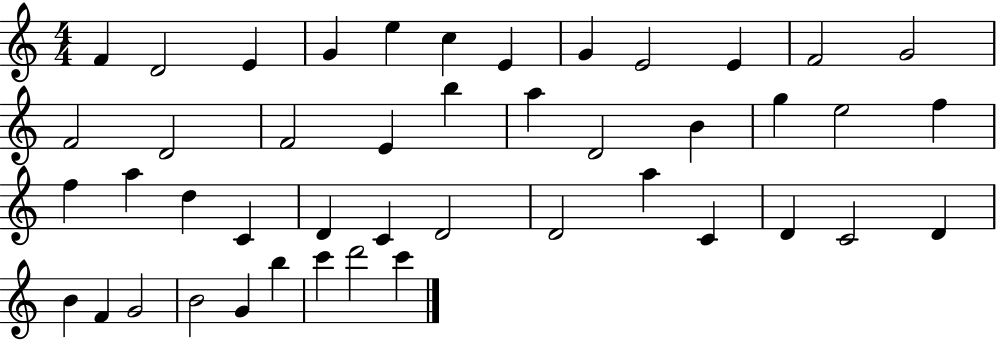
X:1
T:
M:4/4
L:1/8
K:C
F2 D4 E2 | G2 e2 c2 E2 | G2 E4 E2 | F4 G4 |
F4 D4 | F4 E2 b2 | a2 D4 B2 | g2 e4 f2 |
f2 a2 d2 C2 | D2 C2 D4 | D4 a2 C2 | D2 C4 D2 |
B2 F2 G4 | B4 G2 b2 | c'2 d'4 c'2 |]